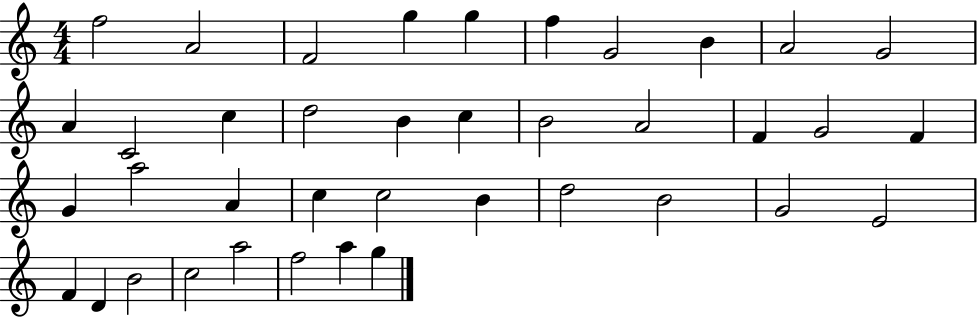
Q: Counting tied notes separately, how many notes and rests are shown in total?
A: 39